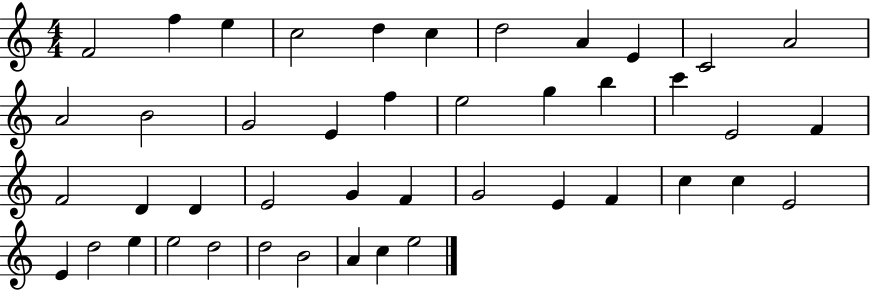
F4/h F5/q E5/q C5/h D5/q C5/q D5/h A4/q E4/q C4/h A4/h A4/h B4/h G4/h E4/q F5/q E5/h G5/q B5/q C6/q E4/h F4/q F4/h D4/q D4/q E4/h G4/q F4/q G4/h E4/q F4/q C5/q C5/q E4/h E4/q D5/h E5/q E5/h D5/h D5/h B4/h A4/q C5/q E5/h